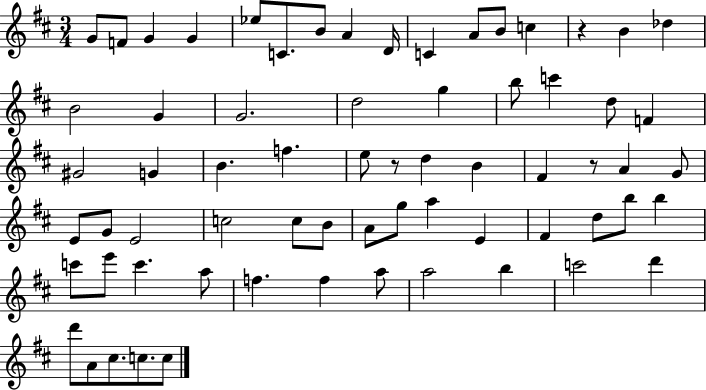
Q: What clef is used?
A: treble